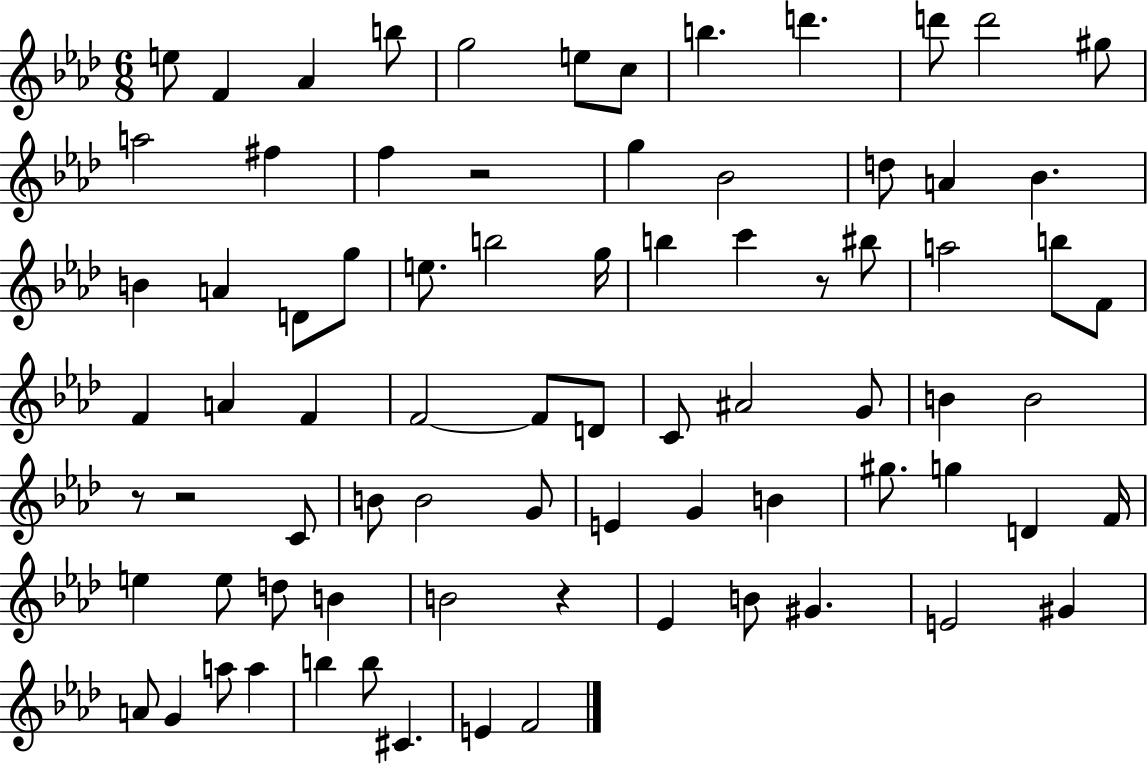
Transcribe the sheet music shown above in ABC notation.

X:1
T:
M:6/8
L:1/8
K:Ab
=e F2 A2 =b | g4 =e c | =b3 =d'3 | =d' =d'4 ^g |
=a4 ^f2 | f2 z4 | g2 B4 | =d =A2 B3 |
=B2 =A2 =D g | =e3/2 =b4 g/2 | =b2 c'2 z ^b | =a4 =b F |
F2 =A2 F2 | F4- F =D | C ^A4 G | =B2 =B4 |
z z4 C | =B =B4 G | =E2 G2 =B2 | ^g3/2 =g2 =D2 F/2 |
=e2 =e =d =B2 | =B4 z2 | E2 =B ^G3 | =E4 ^G2 |
=A G2 =a =a2 | =b2 =b ^C3 | =E2 F4 |]